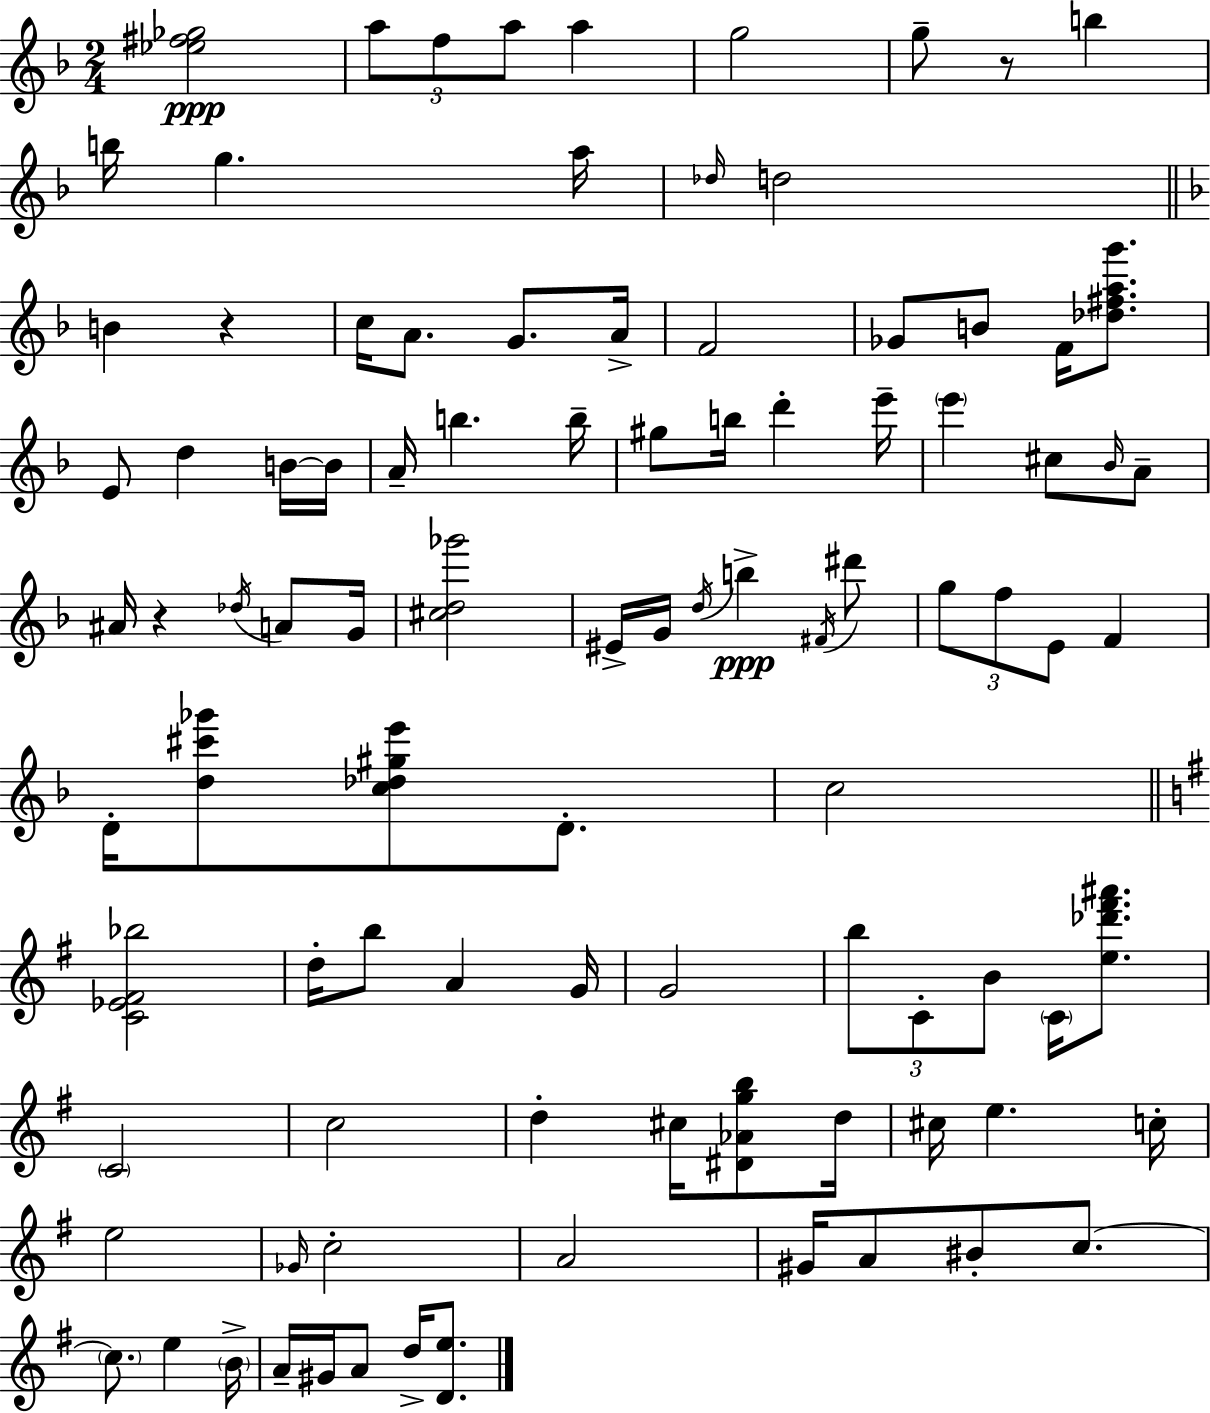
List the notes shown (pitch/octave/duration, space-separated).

[Eb5,F#5,Gb5]/h 3(A5/e F5/e A5/e) A5/q G5/h G5/e R/e B5/q B5/s G5/q. A5/s {Db5/s} D5/h B4/q R/q C5/s A4/e. G4/e. A4/s F4/h Gb4/e B4/e F4/s [Db5,F#5,A5,G6]/e. E4/e D5/q B4/s B4/s A4/s B5/q. B5/s G#5/e B5/s D6/q E6/s E6/q C#5/e {Bb4/s} A4/e A#4/s R/q {Db5/s} A4/e G4/s [C#5,D5,Gb6]/h E#4/s G4/s {D5/s} B5/q {F#4/s} D#6/e 3(G5/e F5/e E4/e) F4/q D4/s [D5,C#6,Gb6]/e [C5,Db5,G#5,E6]/e D4/e. C5/h [C4,Eb4,F#4,Bb5]/h D5/s B5/e A4/q G4/s G4/h 3(B5/e C4/e B4/e) C4/s [E5,Db6,F#6,A#6]/e. C4/h C5/h D5/q C#5/s [D#4,Ab4,G5,B5]/e D5/s C#5/s E5/q. C5/s E5/h {Gb4/s} C5/h A4/h G#4/s A4/e B#4/e C5/e. C5/e. E5/q B4/s A4/s G#4/s A4/e D5/s [D4,E5]/e.